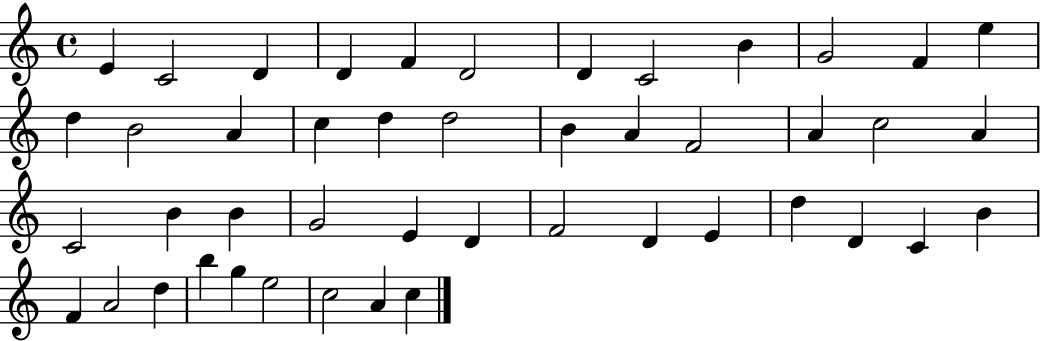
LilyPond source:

{
  \clef treble
  \time 4/4
  \defaultTimeSignature
  \key c \major
  e'4 c'2 d'4 | d'4 f'4 d'2 | d'4 c'2 b'4 | g'2 f'4 e''4 | \break d''4 b'2 a'4 | c''4 d''4 d''2 | b'4 a'4 f'2 | a'4 c''2 a'4 | \break c'2 b'4 b'4 | g'2 e'4 d'4 | f'2 d'4 e'4 | d''4 d'4 c'4 b'4 | \break f'4 a'2 d''4 | b''4 g''4 e''2 | c''2 a'4 c''4 | \bar "|."
}